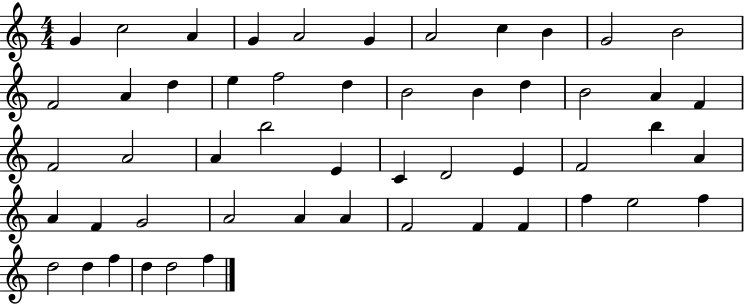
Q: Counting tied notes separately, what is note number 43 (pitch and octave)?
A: F4